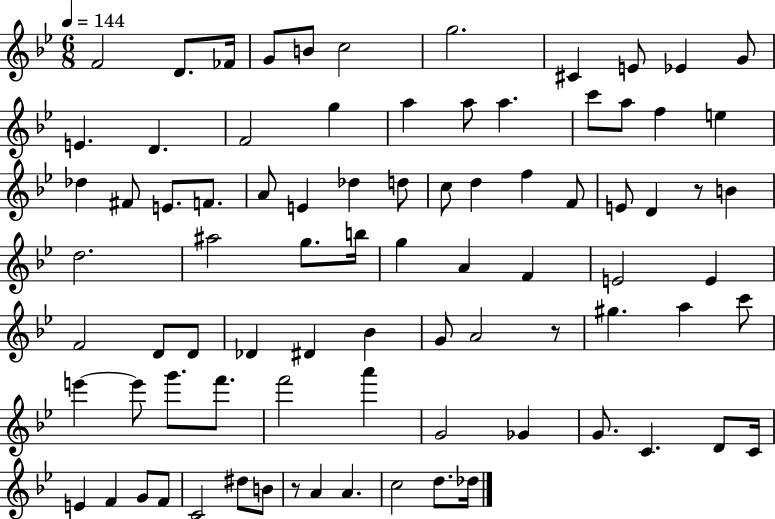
X:1
T:
M:6/8
L:1/8
Q:1/4=144
K:Bb
F4 D3/2 _F/2 | G =B c4 | g6 | ^C2 =E _E2 G |
=E3 D3 | F4 g2 | a2 a a3 | c' a f2 =e2 |
_d2 ^F =E3/2 =F3/2 | A =E2 _d2 =d | c d2 f2 F | =E D2 z =B2 |
d6 | ^a4 g3/2 =b/2 | g2 A2 F2 | =E4 =E2 |
F4 D D | _D2 ^D2 B2 | G A4 z | ^g3 a2 c' |
=e'2- =e' g'3/2 f'3/2 | f'4 a'2 | G4 _G2 | G3/2 C3 D C/2 |
=E2 F2 G F | C4 ^d =B | z A2 A3 | c4 d3/2 _d/2 |]